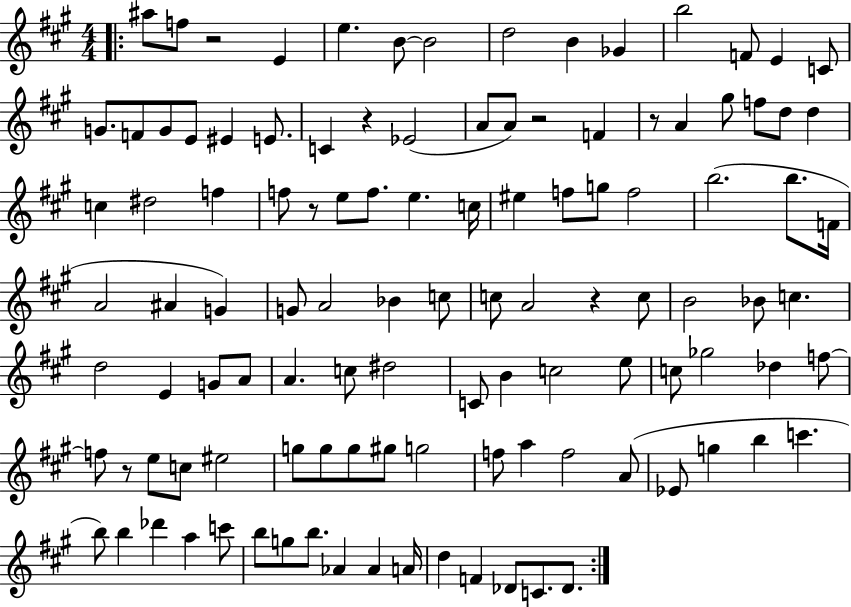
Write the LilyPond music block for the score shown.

{
  \clef treble
  \numericTimeSignature
  \time 4/4
  \key a \major
  \repeat volta 2 { \bar ".|:" ais''8 f''8 r2 e'4 | e''4. b'8~ b'2 | d''2 b'4 ges'4 | b''2 f'8 e'4 c'8 | \break g'8. f'8 g'8 e'8 eis'4 e'8. | c'4 r4 ees'2( | a'8 a'8) r2 f'4 | r8 a'4 gis''8 f''8 d''8 d''4 | \break c''4 dis''2 f''4 | f''8 r8 e''8 f''8. e''4. c''16 | eis''4 f''8 g''8 f''2 | b''2.( b''8. f'16 | \break a'2 ais'4 g'4) | g'8 a'2 bes'4 c''8 | c''8 a'2 r4 c''8 | b'2 bes'8 c''4. | \break d''2 e'4 g'8 a'8 | a'4. c''8 dis''2 | c'8 b'4 c''2 e''8 | c''8 ges''2 des''4 f''8~ | \break f''8 r8 e''8 c''8 eis''2 | g''8 g''8 g''8 gis''8 g''2 | f''8 a''4 f''2 a'8( | ees'8 g''4 b''4 c'''4. | \break b''8) b''4 des'''4 a''4 c'''8 | b''8 g''8 b''8. aes'4 aes'4 a'16 | d''4 f'4 des'8 c'8. des'8. | }
}